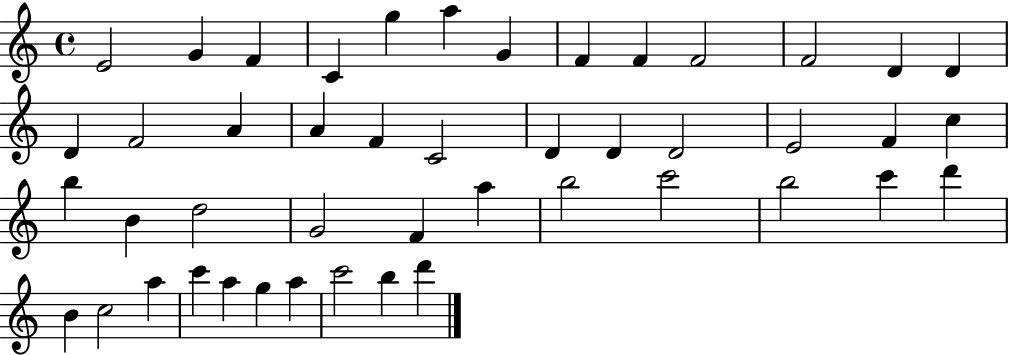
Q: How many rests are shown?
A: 0